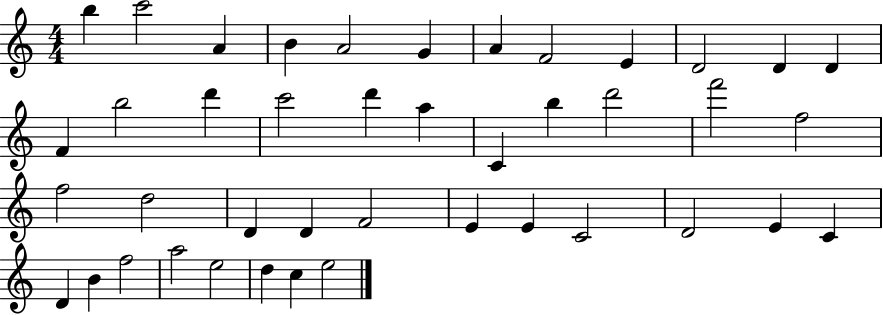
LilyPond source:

{
  \clef treble
  \numericTimeSignature
  \time 4/4
  \key c \major
  b''4 c'''2 a'4 | b'4 a'2 g'4 | a'4 f'2 e'4 | d'2 d'4 d'4 | \break f'4 b''2 d'''4 | c'''2 d'''4 a''4 | c'4 b''4 d'''2 | f'''2 f''2 | \break f''2 d''2 | d'4 d'4 f'2 | e'4 e'4 c'2 | d'2 e'4 c'4 | \break d'4 b'4 f''2 | a''2 e''2 | d''4 c''4 e''2 | \bar "|."
}